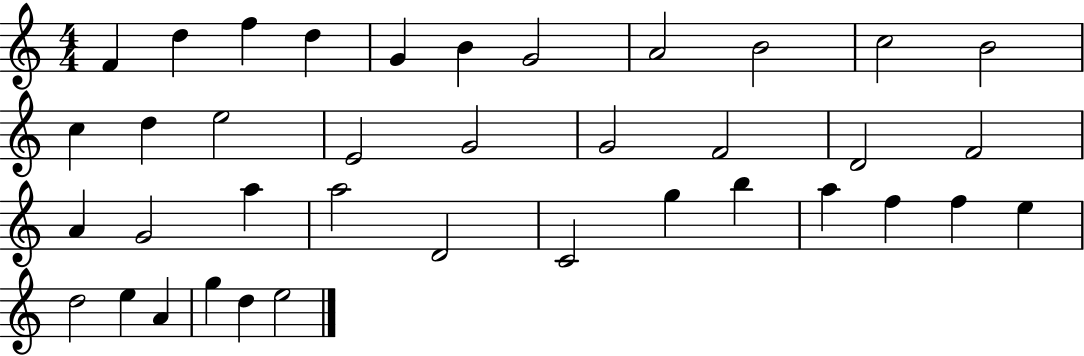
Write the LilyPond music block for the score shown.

{
  \clef treble
  \numericTimeSignature
  \time 4/4
  \key c \major
  f'4 d''4 f''4 d''4 | g'4 b'4 g'2 | a'2 b'2 | c''2 b'2 | \break c''4 d''4 e''2 | e'2 g'2 | g'2 f'2 | d'2 f'2 | \break a'4 g'2 a''4 | a''2 d'2 | c'2 g''4 b''4 | a''4 f''4 f''4 e''4 | \break d''2 e''4 a'4 | g''4 d''4 e''2 | \bar "|."
}